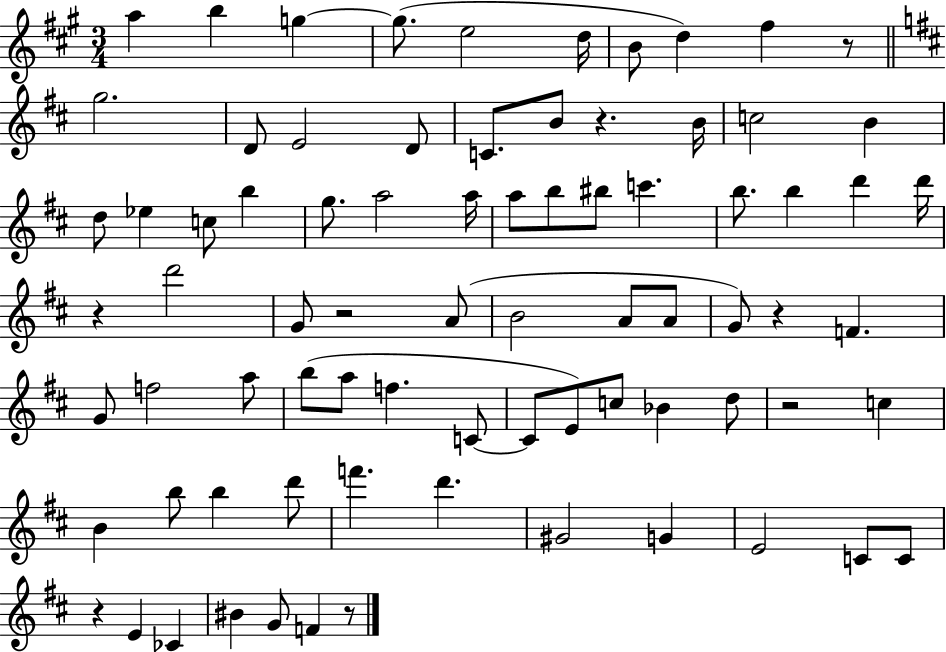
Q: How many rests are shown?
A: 8